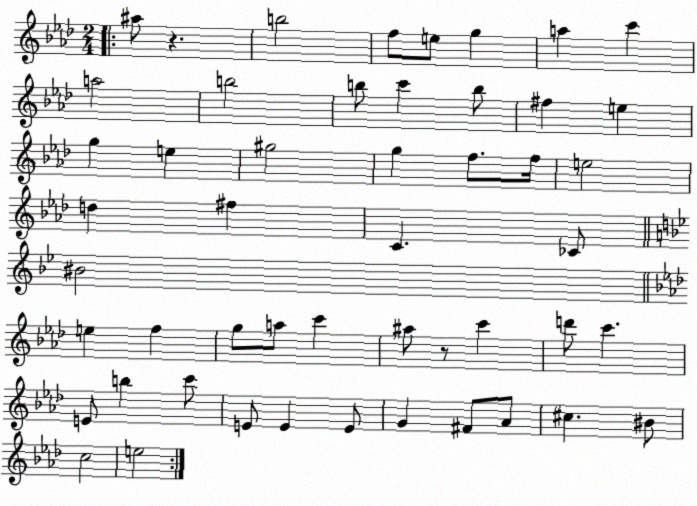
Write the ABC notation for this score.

X:1
T:
M:2/4
L:1/8
K:Ab
|: ^a z3 | =b4 | f =e g2 | =a2 c'2 |
=a4 | =b4 | =b c'2 =b | ^f2 =e2 |
g2 =e2 | ^g4 | g2 f3/2 f/2 | =e4 |
=d2 ^f2 | C3 _C ||
K:Bb
^B4 ||
K:Ab
=e2 f2 | g =a c'2 | ^a z c'2 | =d' c'3 |
=E =b2 c' | =E =E2 =E | G2 ^F A | ^c3 ^B |
c4 | =e4 :|